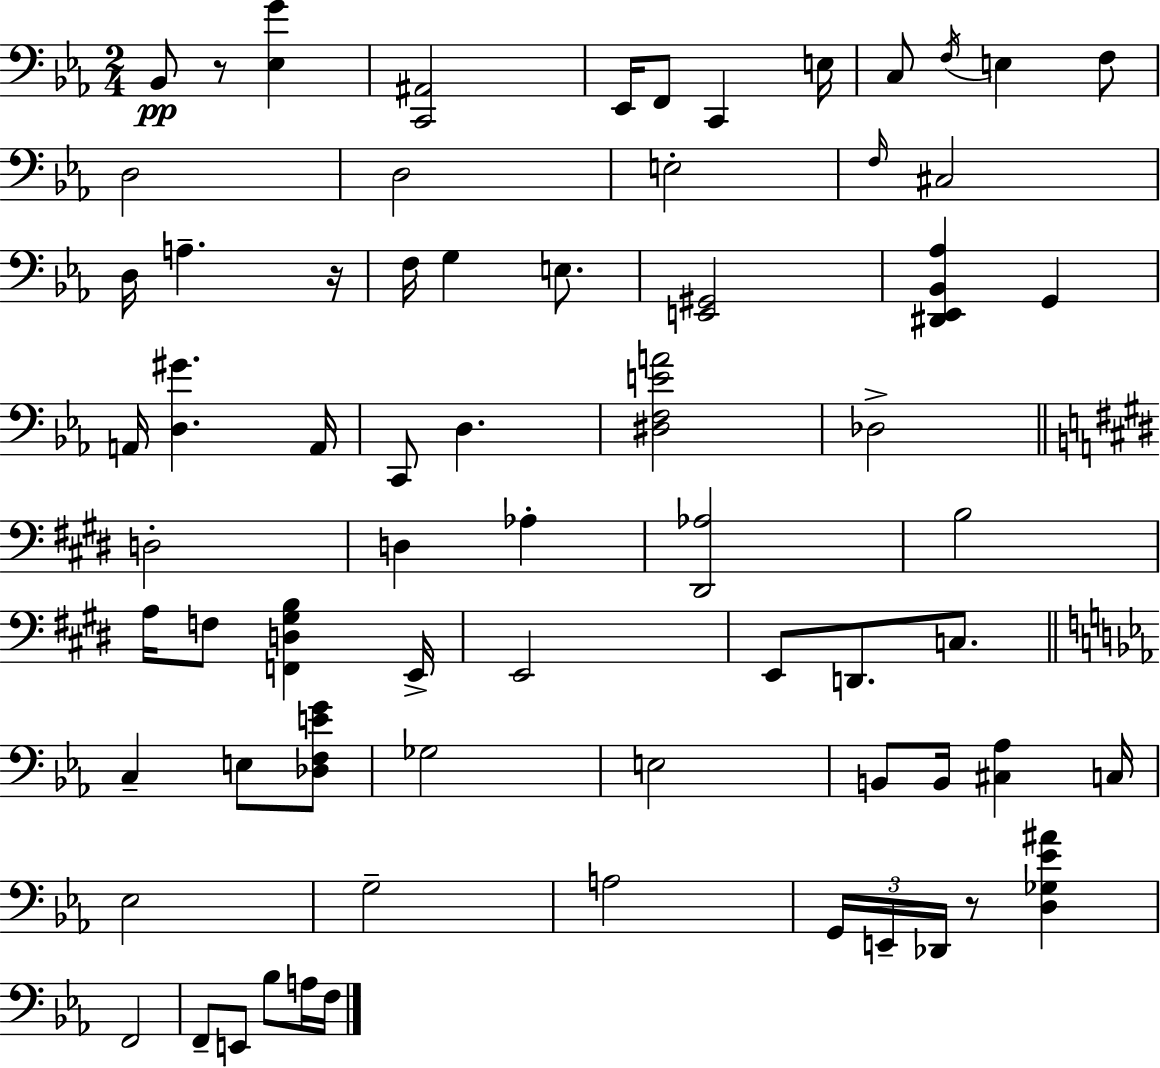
X:1
T:
M:2/4
L:1/8
K:Cm clef=bass
!pp!B,, z [E,G]2 | [C,,^A,,]4 | E,,/2 F,, C,,2 =E,/2 | C, {/F,/2} =E,2 F, |
D,4 | D,4 | .=E,4 | {F,/2} ^C,4 |
D,/2 !tenuto!=A,3 z/2 | F,/2 G,2 =E,3/2 | [=E,,^G,,]4 | [^D,,E,,B,,A,]2 G,,2 |
=A,,/2 [D,^G]3 =A,,/2 | C,, D,3 | [^D,F,=E=A]4 | !accent!_D,4 ||
K:E clef=bass
.=D,4 | =D,2 ._A,2 | [D,,_A,]4 | B,4 |
A,/2 =F, [=F,,=D,G,B,]2 !accent!E,,/2 | E,,4 | E,, =D,,3/2 =C,3/2 ||
K:Cm clef=bass
!tenuto!C,2 =E, [_D,F,=EG] | _G,4 | =E,4 | =B,, =B,,/2 [^C,A,]2 =C,/2 |
E,4 | !tenuto!G,4 | =A,4 | (3G,,/2 !tenuto!=E,,/2 _D,,/2 z [=D,_G,_E^A]2 |
F,,4 | !tenuto!F,, =E,, B, =A,/2 F,/2 |]